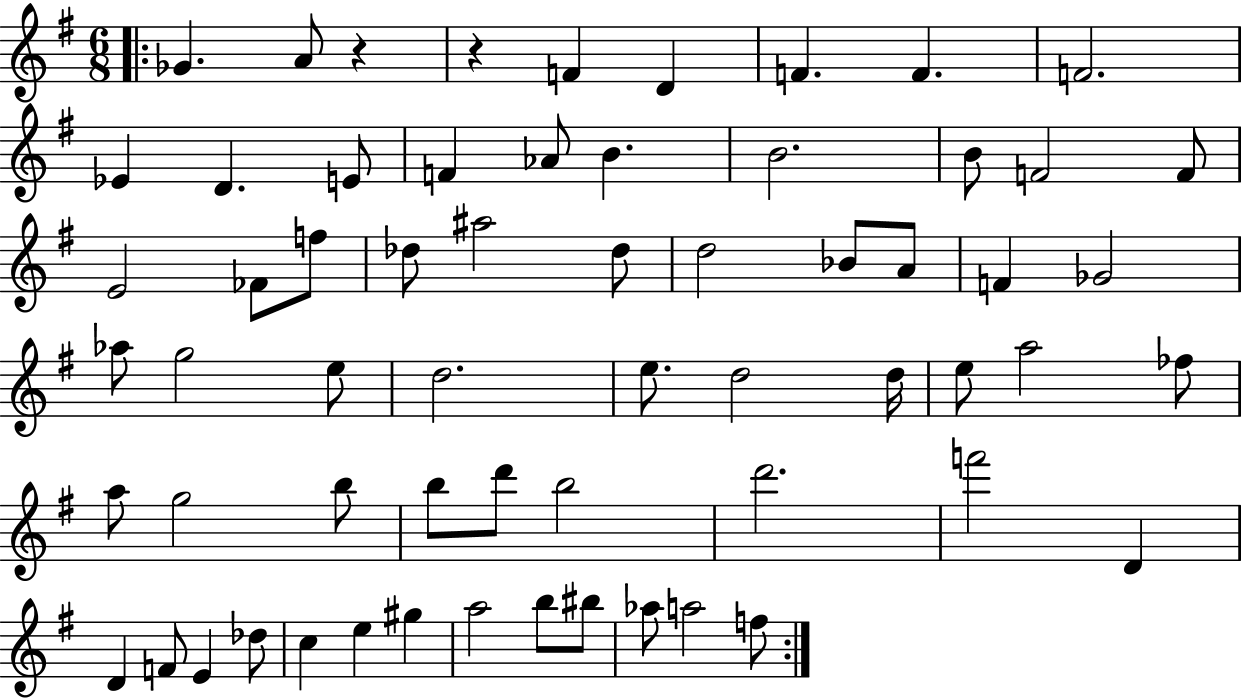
{
  \clef treble
  \numericTimeSignature
  \time 6/8
  \key g \major
  \repeat volta 2 { \bar ".|:" ges'4. a'8 r4 | r4 f'4 d'4 | f'4. f'4. | f'2. | \break ees'4 d'4. e'8 | f'4 aes'8 b'4. | b'2. | b'8 f'2 f'8 | \break e'2 fes'8 f''8 | des''8 ais''2 des''8 | d''2 bes'8 a'8 | f'4 ges'2 | \break aes''8 g''2 e''8 | d''2. | e''8. d''2 d''16 | e''8 a''2 fes''8 | \break a''8 g''2 b''8 | b''8 d'''8 b''2 | d'''2. | f'''2 d'4 | \break d'4 f'8 e'4 des''8 | c''4 e''4 gis''4 | a''2 b''8 bis''8 | aes''8 a''2 f''8 | \break }
}